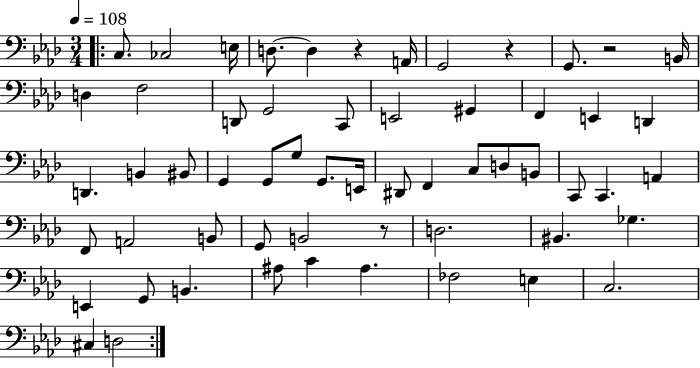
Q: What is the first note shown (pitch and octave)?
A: C3